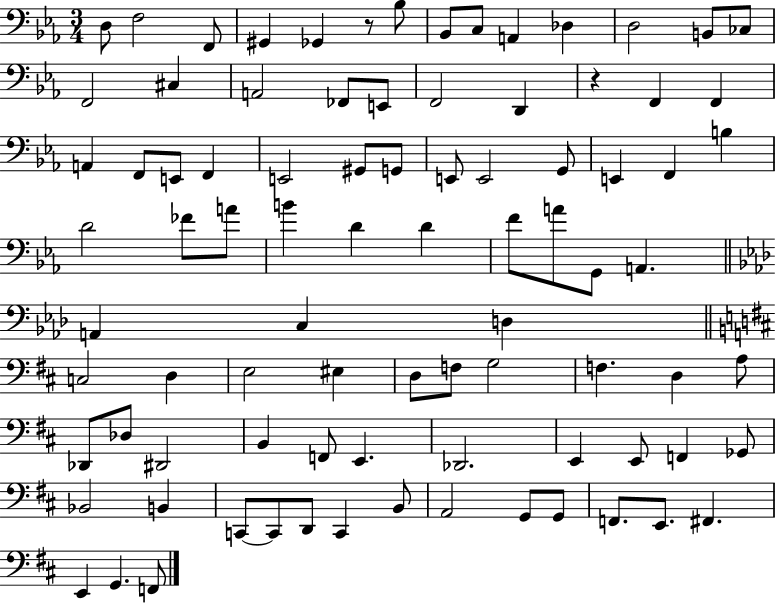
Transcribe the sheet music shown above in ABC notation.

X:1
T:
M:3/4
L:1/8
K:Eb clef=bass
D, F,4 F,, | ^G,,2 _G,,2 z B, | B,, C, =A,,2 _D,2 | D,4 =B,, _C, |
F,,4 ^C,2 | =A,,4 _F,, =E,, | F,,4 D,,2 | z2 F,,2 F,,2 |
=A,,2 F,, =E,, F,,2 | =E,,4 ^G,, =G,, | =E,, =E,,4 G,, | =E,,2 F,,2 =B,2 |
D4 _F =A | =B2 D2 D2 | F =A G,, =A,,3 ||
K:Ab clef=bass
=A,,2 C,2 =D,2 ||
K:D clef=bass
=C,4 D,2 | E,4 ^E,2 | D, =F, G,4 | =F,3 D,2 A, |
_D,, _D, ^D,,4 | B,,2 =F,, E,,3 | _D,,6 | E,,2 E,, =F,,2 _G,, |
_B,,4 =B,,2 | =C,,- =C,, D,, =C,,2 B,, | A,,4 G,, G,, | =F,,3/2 E,,3/2 ^F,,3 |
E,,2 G,,3 =F,, |]